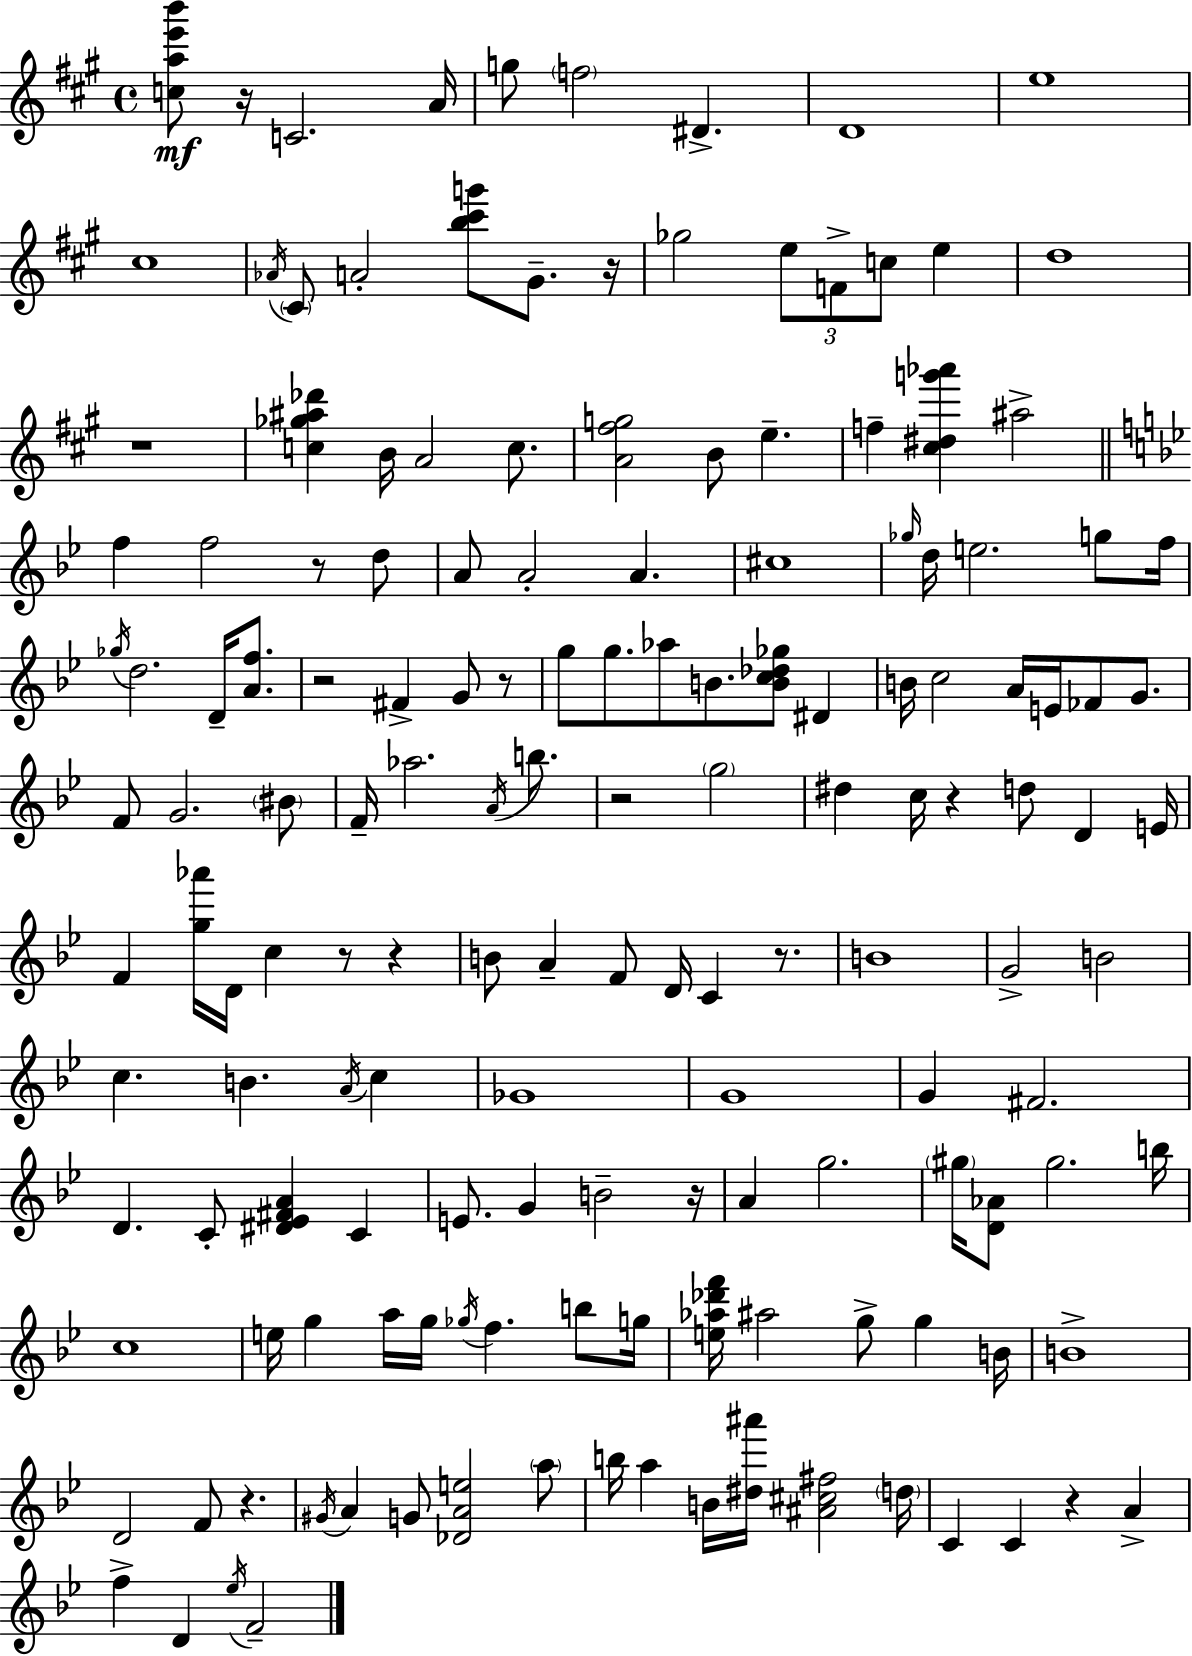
{
  \clef treble
  \time 4/4
  \defaultTimeSignature
  \key a \major
  <c'' a'' e''' b'''>8\mf r16 c'2. a'16 | g''8 \parenthesize f''2 dis'4.-> | d'1 | e''1 | \break cis''1 | \acciaccatura { aes'16 } \parenthesize cis'8 a'2-. <b'' cis''' g'''>8 gis'8.-- r16 | ges''2 \tuplet 3/2 { e''8 f'8-> c''8 } e''4 | d''1 | \break r1 | <c'' ges'' ais'' des'''>4 b'16 a'2 c''8. | <a' fis'' g''>2 b'8 e''4.-- | f''4-- <cis'' dis'' g''' aes'''>4 ais''2-> | \break \bar "||" \break \key bes \major f''4 f''2 r8 d''8 | a'8 a'2-. a'4. | cis''1 | \grace { ges''16 } d''16 e''2. g''8 f''16 | \break \acciaccatura { ges''16 } d''2. d'16-- <a' f''>8. | r2 fis'4-> g'8 r8 | g''8 g''8. aes''8 b'8. <b' c'' des'' ges''>8 dis'4 | b'16 c''2 a'16 e'16 fes'8 g'8. | \break f'8 g'2. \parenthesize bis'8 | f'16-- aes''2. \acciaccatura { a'16 } b''8. | r2 \parenthesize g''2 | dis''4 c''16 r4 d''8 d'4 e'16 | \break f'4 <g'' aes'''>16 d'16 c''4 r8 r4 | b'8 a'4-- f'8 d'16 c'4 r8. | b'1 | g'2-> b'2 | \break c''4. b'4. \acciaccatura { a'16 } c''4 | ges'1 | g'1 | g'4 fis'2. | \break d'4. c'8-. <dis' ees' fis' a'>4 c'4 | e'8. g'4 b'2-- r16 | a'4 g''2. | \parenthesize gis''16 <d' aes'>8 gis''2. b''16 | \break c''1 | e''16 g''4 a''16 g''16 \acciaccatura { ges''16 } f''4. b''8 g''16 | <e'' aes'' des''' f'''>16 ais''2 g''8-> g''4 b'16 | b'1-> | \break d'2 f'8 r4. | \acciaccatura { gis'16 } a'4 g'8 <des' a' e''>2 \parenthesize a''8 | b''16 a''4 b'16 <dis'' ais'''>16 <ais' cis'' fis''>2 \parenthesize d''16 | c'4 c'4 r4 a'4-> | \break f''4-> d'4 \acciaccatura { ees''16 } f'2-- | \bar "|."
}